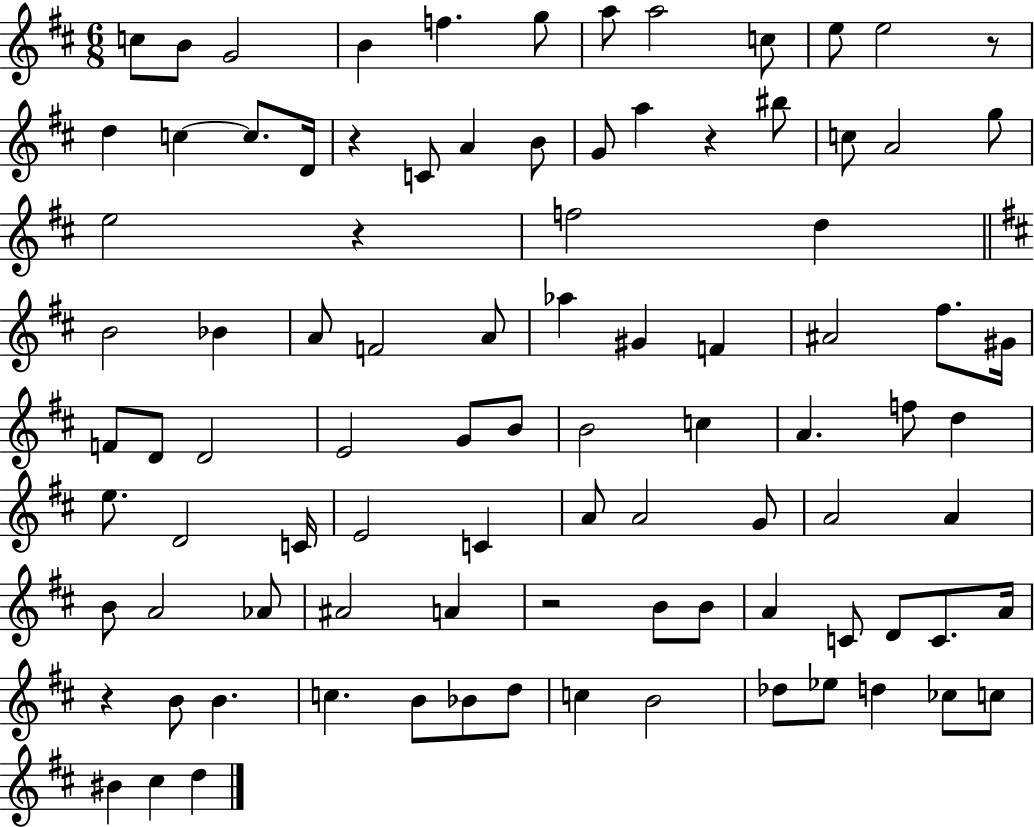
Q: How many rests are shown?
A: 6